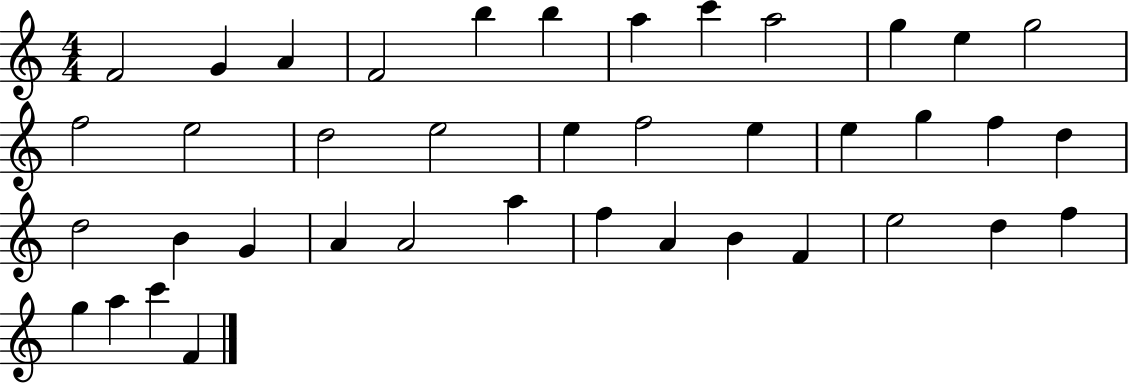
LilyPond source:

{
  \clef treble
  \numericTimeSignature
  \time 4/4
  \key c \major
  f'2 g'4 a'4 | f'2 b''4 b''4 | a''4 c'''4 a''2 | g''4 e''4 g''2 | \break f''2 e''2 | d''2 e''2 | e''4 f''2 e''4 | e''4 g''4 f''4 d''4 | \break d''2 b'4 g'4 | a'4 a'2 a''4 | f''4 a'4 b'4 f'4 | e''2 d''4 f''4 | \break g''4 a''4 c'''4 f'4 | \bar "|."
}